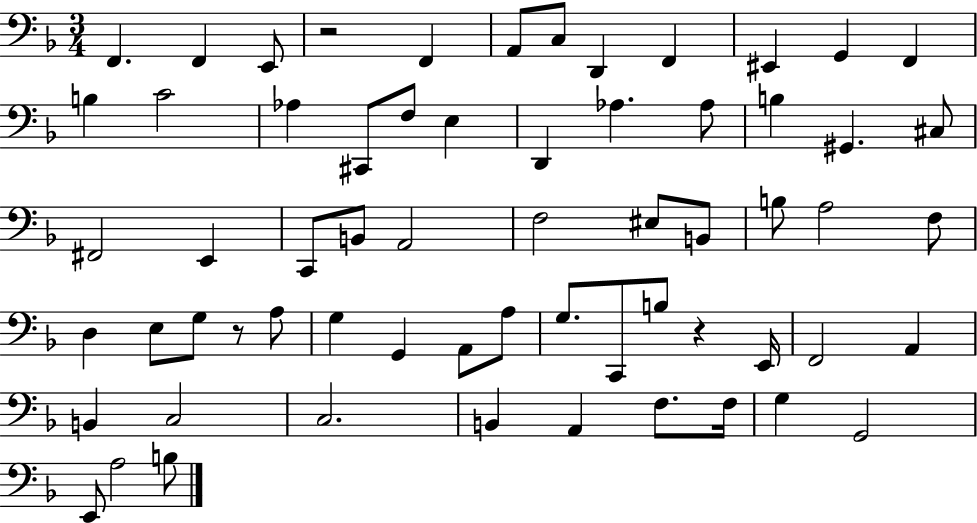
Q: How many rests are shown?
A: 3